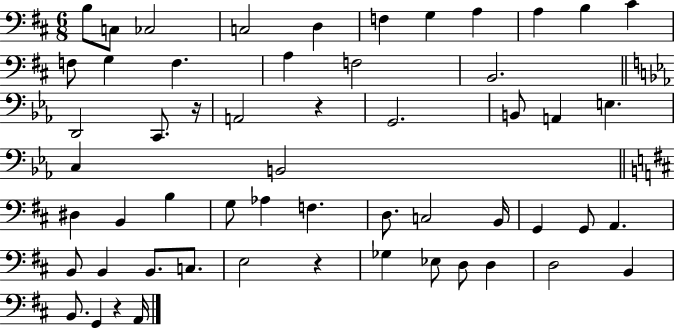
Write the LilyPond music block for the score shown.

{
  \clef bass
  \numericTimeSignature
  \time 6/8
  \key d \major
  b8 c8 ces2 | c2 d4 | f4 g4 a4 | a4 b4 cis'4 | \break f8 g4 f4. | a4 f2 | b,2. | \bar "||" \break \key ees \major d,2 c,8. r16 | a,2 r4 | g,2. | b,8 a,4 e4. | \break c4 b,2 | \bar "||" \break \key d \major dis4 b,4 b4 | g8 aes4 f4. | d8. c2 b,16 | g,4 g,8 a,4. | \break b,8 b,4 b,8. c8. | e2 r4 | ges4 ees8 d8 d4 | d2 b,4 | \break b,8. g,4 r4 a,16 | \bar "|."
}